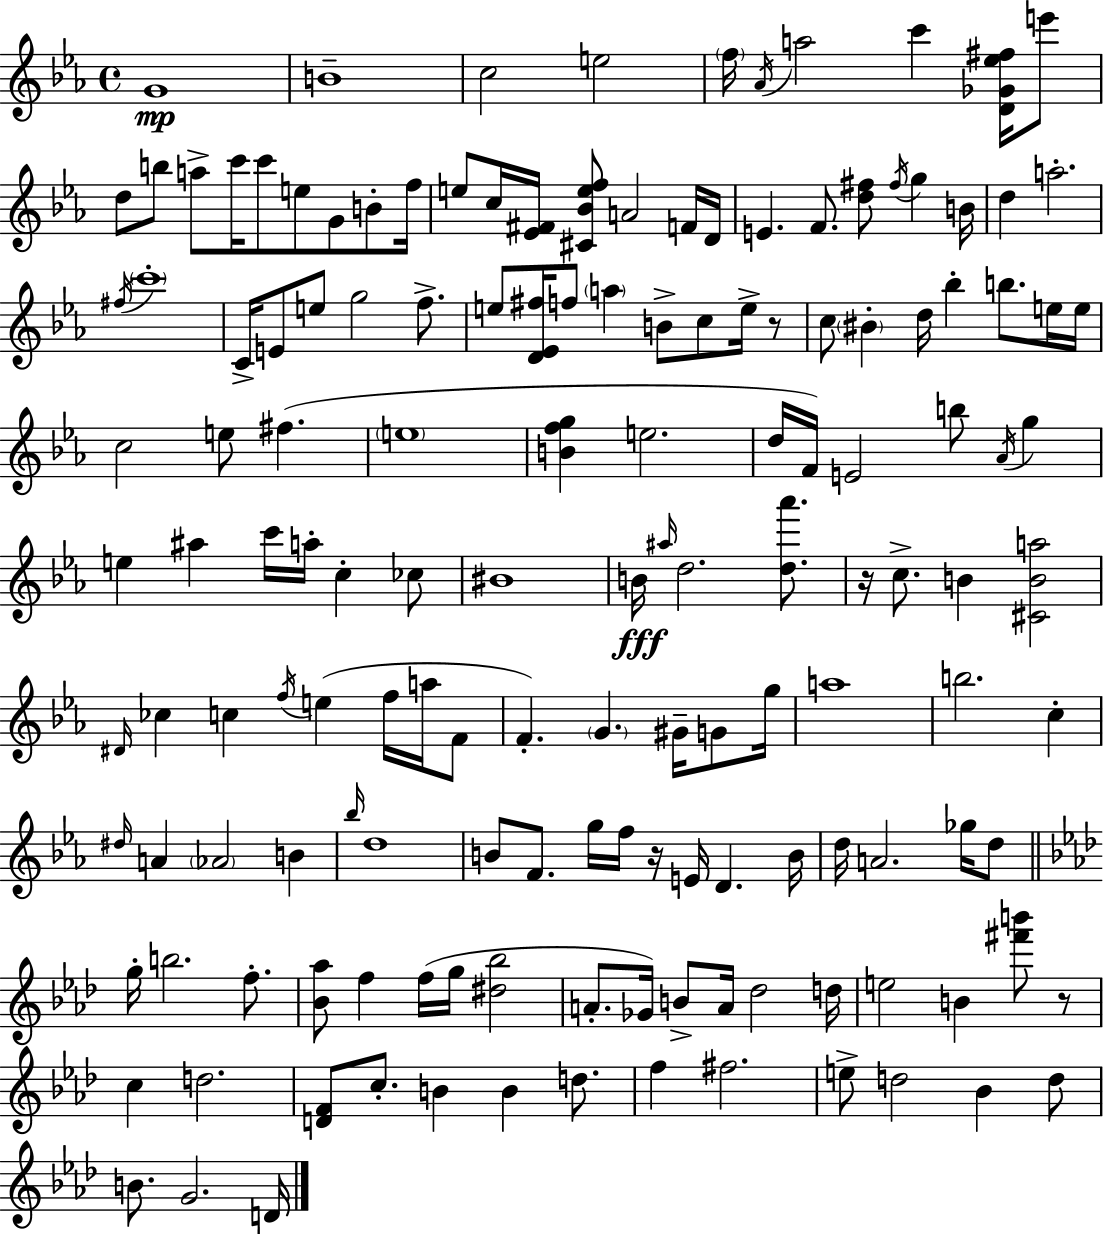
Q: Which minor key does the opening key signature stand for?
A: C minor